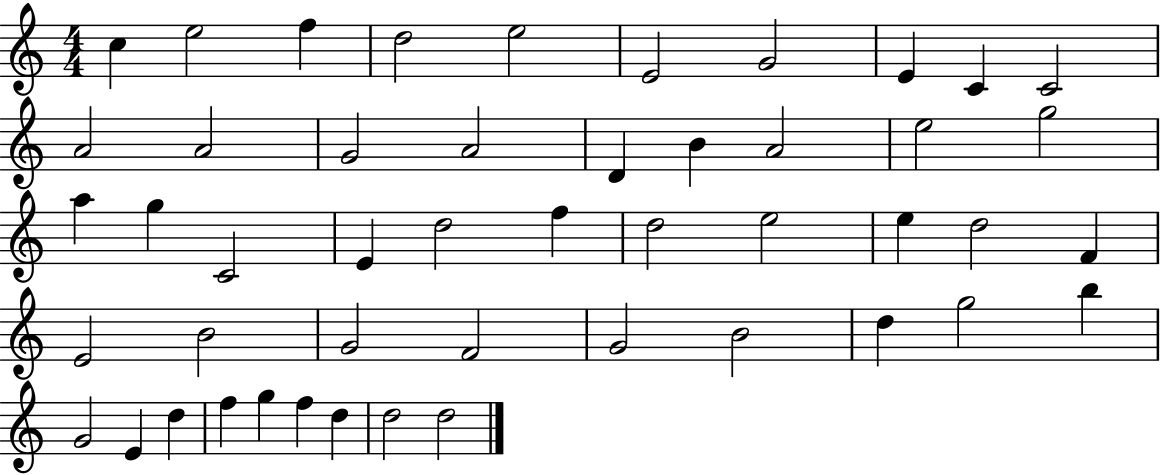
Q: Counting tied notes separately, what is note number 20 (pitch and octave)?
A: A5